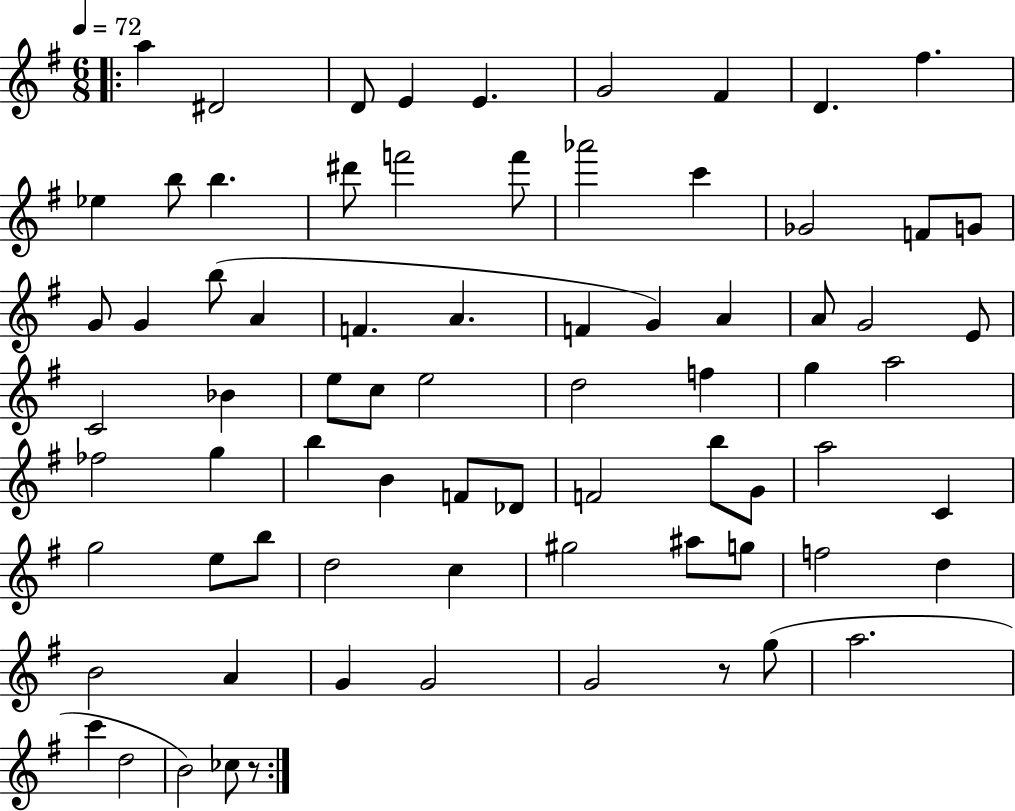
{
  \clef treble
  \numericTimeSignature
  \time 6/8
  \key g \major
  \tempo 4 = 72
  \repeat volta 2 { \bar ".|:" a''4 dis'2 | d'8 e'4 e'4. | g'2 fis'4 | d'4. fis''4. | \break ees''4 b''8 b''4. | dis'''8 f'''2 f'''8 | aes'''2 c'''4 | ges'2 f'8 g'8 | \break g'8 g'4 b''8( a'4 | f'4. a'4. | f'4 g'4) a'4 | a'8 g'2 e'8 | \break c'2 bes'4 | e''8 c''8 e''2 | d''2 f''4 | g''4 a''2 | \break fes''2 g''4 | b''4 b'4 f'8 des'8 | f'2 b''8 g'8 | a''2 c'4 | \break g''2 e''8 b''8 | d''2 c''4 | gis''2 ais''8 g''8 | f''2 d''4 | \break b'2 a'4 | g'4 g'2 | g'2 r8 g''8( | a''2. | \break c'''4 d''2 | b'2) ces''8 r8 | }
}